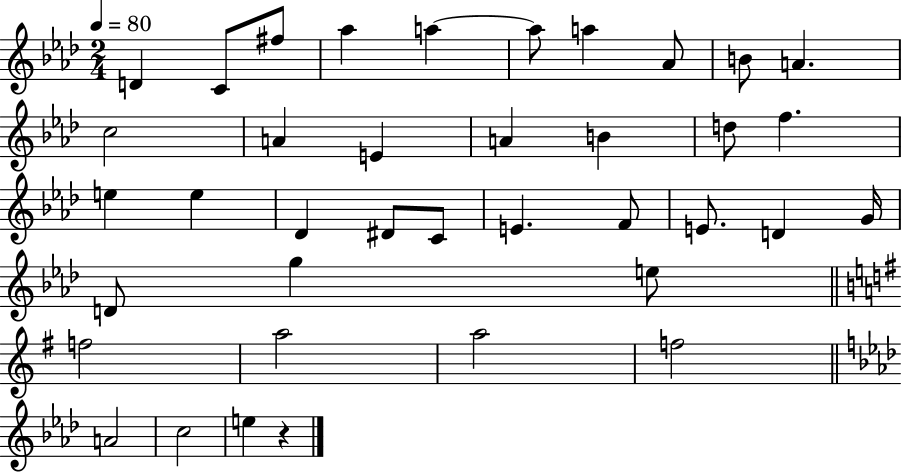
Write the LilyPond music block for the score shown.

{
  \clef treble
  \numericTimeSignature
  \time 2/4
  \key aes \major
  \tempo 4 = 80
  d'4 c'8 fis''8 | aes''4 a''4~ | a''8 a''4 aes'8 | b'8 a'4. | \break c''2 | a'4 e'4 | a'4 b'4 | d''8 f''4. | \break e''4 e''4 | des'4 dis'8 c'8 | e'4. f'8 | e'8. d'4 g'16 | \break d'8 g''4 e''8 | \bar "||" \break \key g \major f''2 | a''2 | a''2 | f''2 | \break \bar "||" \break \key aes \major a'2 | c''2 | e''4 r4 | \bar "|."
}